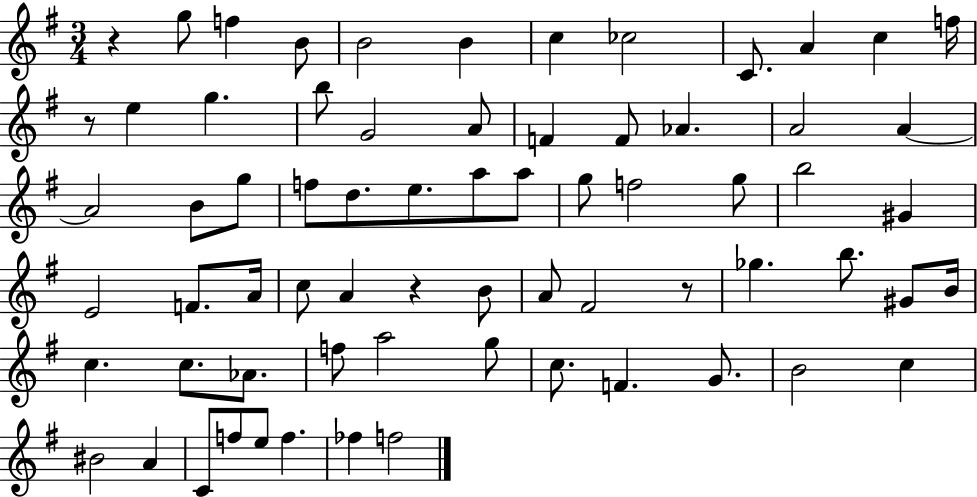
R/q G5/e F5/q B4/e B4/h B4/q C5/q Cb5/h C4/e. A4/q C5/q F5/s R/e E5/q G5/q. B5/e G4/h A4/e F4/q F4/e Ab4/q. A4/h A4/q A4/h B4/e G5/e F5/e D5/e. E5/e. A5/e A5/e G5/e F5/h G5/e B5/h G#4/q E4/h F4/e. A4/s C5/e A4/q R/q B4/e A4/e F#4/h R/e Gb5/q. B5/e. G#4/e B4/s C5/q. C5/e. Ab4/e. F5/e A5/h G5/e C5/e. F4/q. G4/e. B4/h C5/q B#4/h A4/q C4/e F5/e E5/e F5/q. Fb5/q F5/h